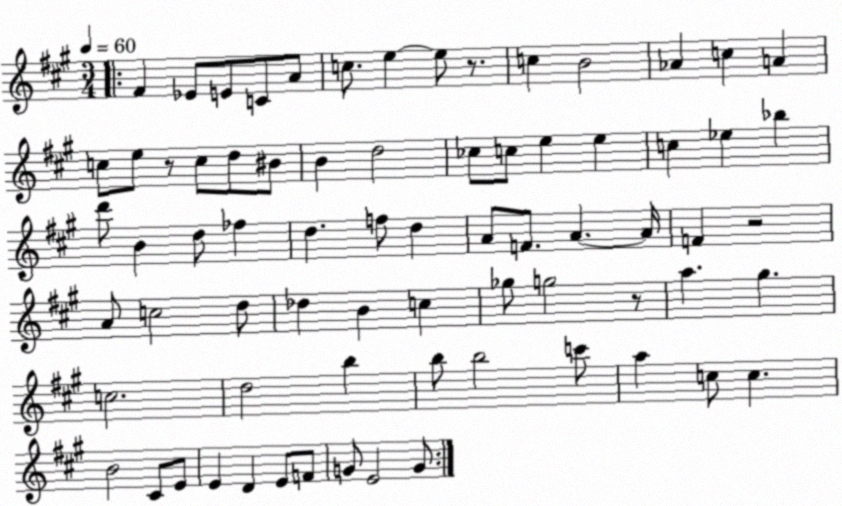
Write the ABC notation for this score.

X:1
T:
M:3/4
L:1/8
Q:1/4=60
K:A
|: F2 _E =E =C A | =c3/2 e2- e z3/2 | =c2 B4 | _A2 =c2 =A2 |
=c e z =c d ^B | B2 d4 | _c =c e2 e2 | =c2 _e2 _b2 |
d' B2 d _f2 | d3 =f d2 | A =F3/2 A3- A/2 | =F2 z4 |
A =c4 d | _d2 B2 =c2 | _g =g4 z | a3 g3 |
=c6 | d4 b2 | b b4 =c' | a2 =c =c3 |
B4 C E | E2 D2 E =F | =G E4 =G :|